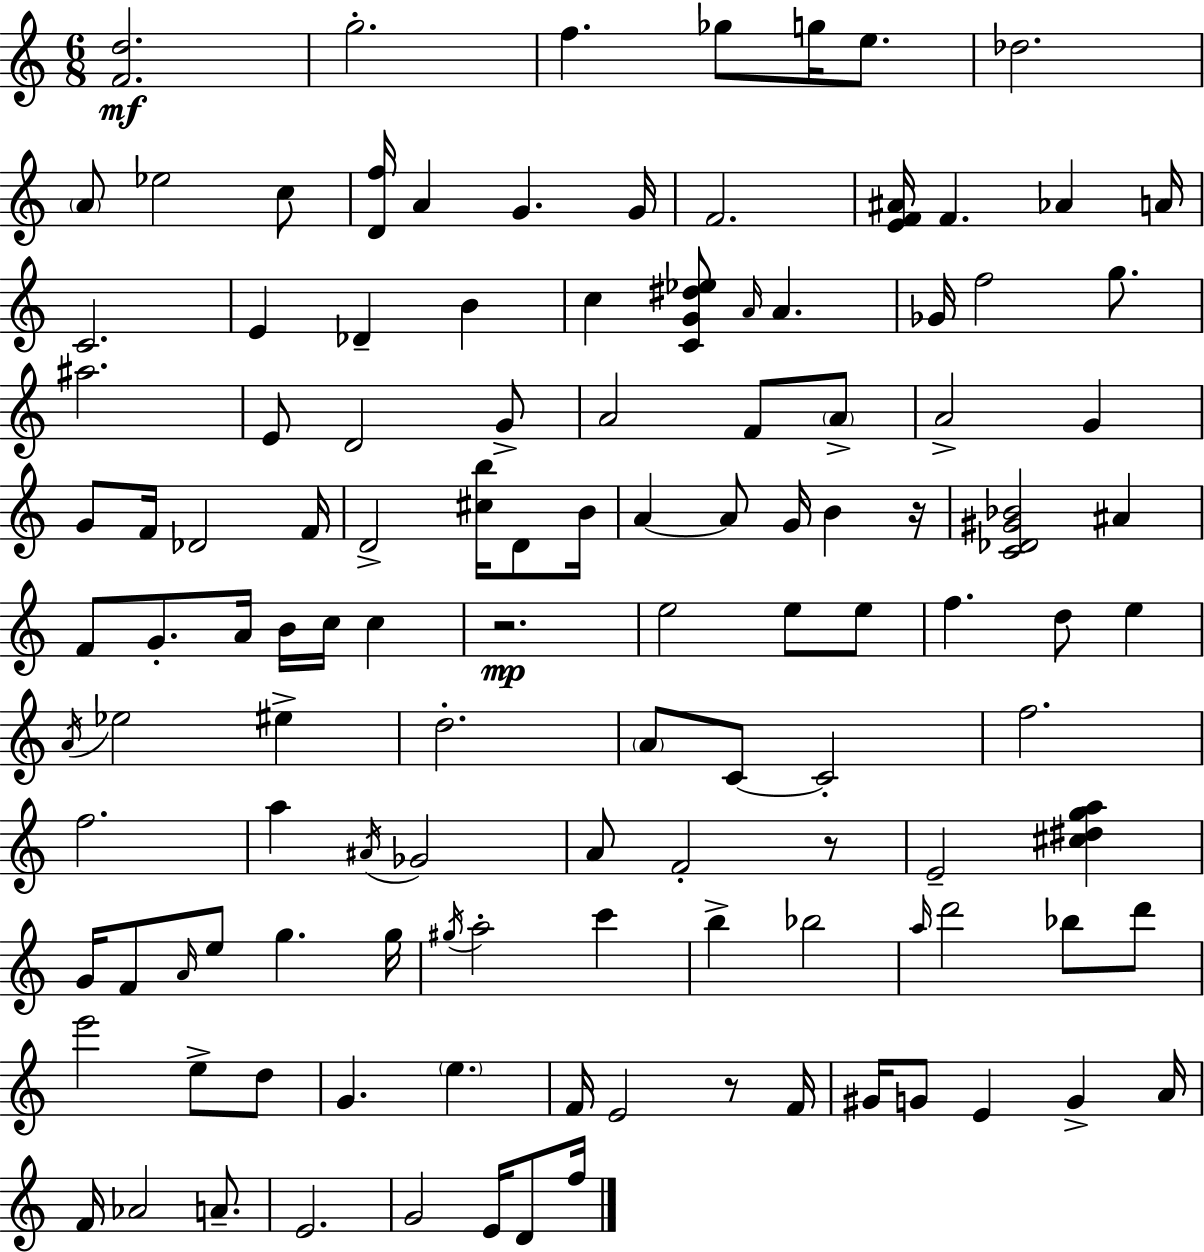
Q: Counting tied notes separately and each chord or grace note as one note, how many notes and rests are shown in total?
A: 121